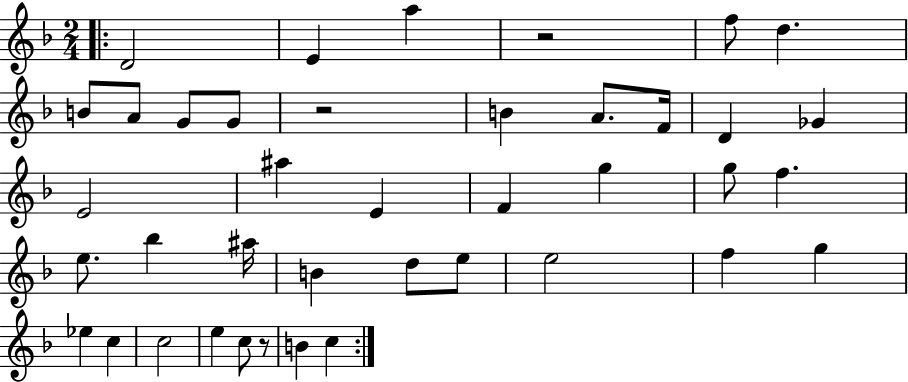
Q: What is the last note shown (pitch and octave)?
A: C5